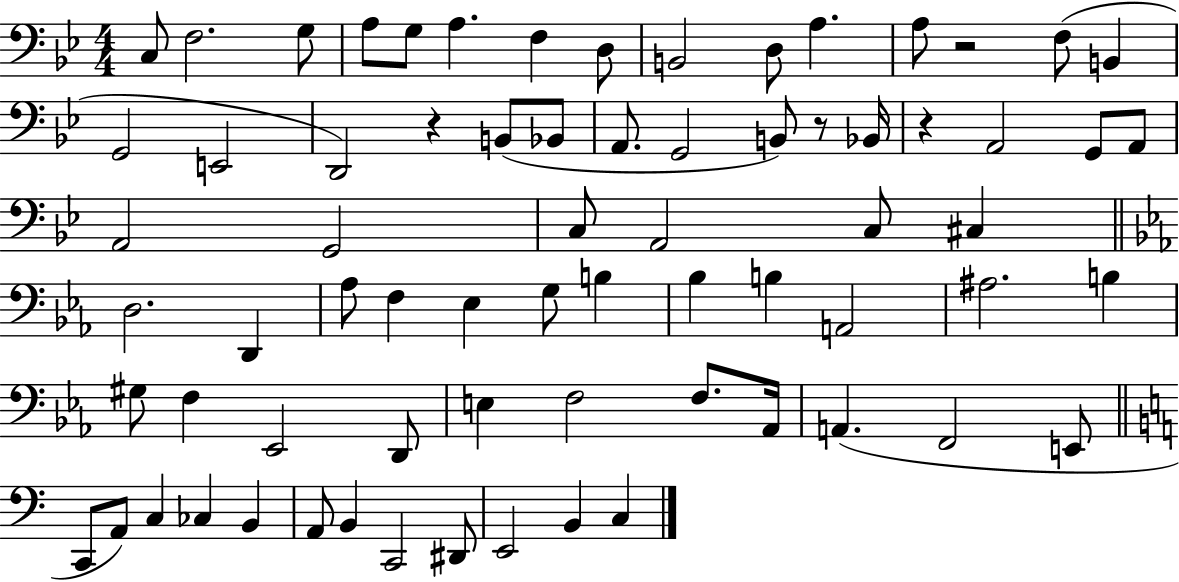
C3/e F3/h. G3/e A3/e G3/e A3/q. F3/q D3/e B2/h D3/e A3/q. A3/e R/h F3/e B2/q G2/h E2/h D2/h R/q B2/e Bb2/e A2/e. G2/h B2/e R/e Bb2/s R/q A2/h G2/e A2/e A2/h G2/h C3/e A2/h C3/e C#3/q D3/h. D2/q Ab3/e F3/q Eb3/q G3/e B3/q Bb3/q B3/q A2/h A#3/h. B3/q G#3/e F3/q Eb2/h D2/e E3/q F3/h F3/e. Ab2/s A2/q. F2/h E2/e C2/e A2/e C3/q Cb3/q B2/q A2/e B2/q C2/h D#2/e E2/h B2/q C3/q